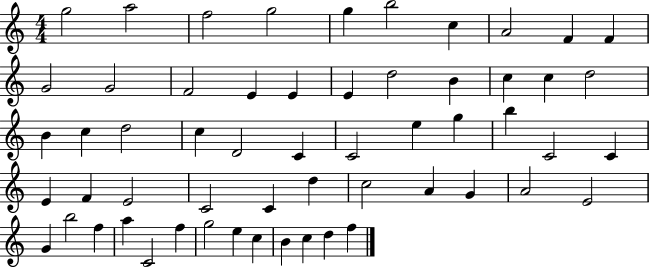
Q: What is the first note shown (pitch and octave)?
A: G5